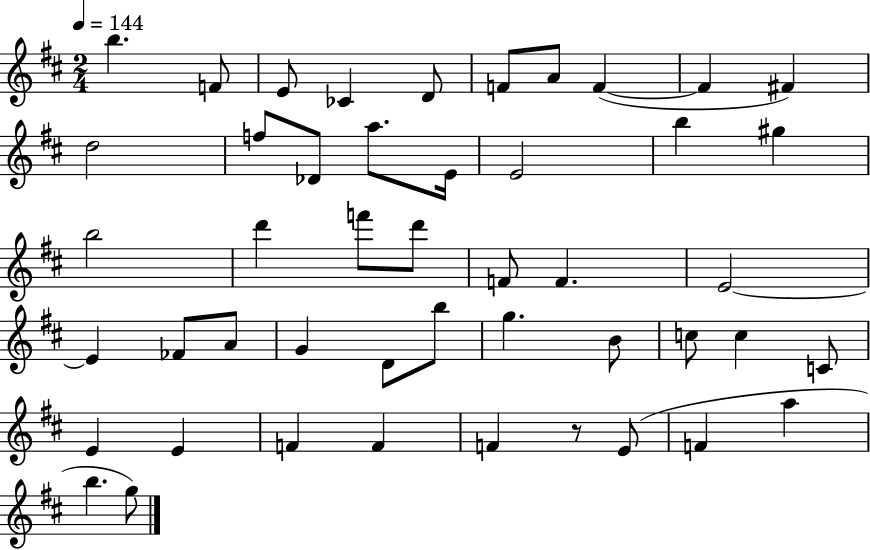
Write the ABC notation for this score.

X:1
T:
M:2/4
L:1/8
Q:1/4=144
K:D
b3 =F | E _C2 D | =F A (=F2- | =F2 ^F2) |
d4 | =f _D a3/2 E/2 | E4 | b2 ^g2 |
b4 | d'2 =f' d' | =F =F3 | E4- |
E2 _F A | G2 D b | g3 B | =c =c2 =C |
E2 E2 | =F2 =F2 | =F2 z (E | =F2 a2 |
b3 g) |]